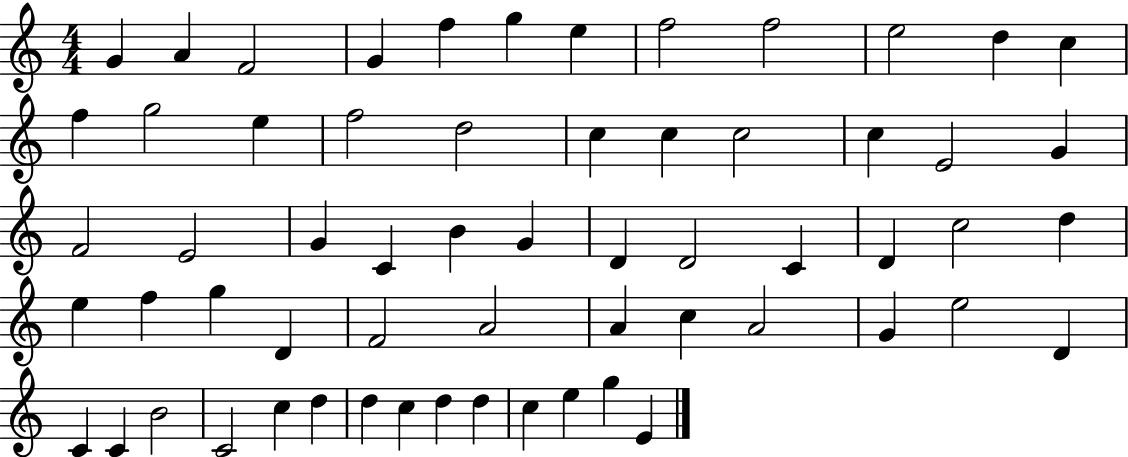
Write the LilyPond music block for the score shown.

{
  \clef treble
  \numericTimeSignature
  \time 4/4
  \key c \major
  g'4 a'4 f'2 | g'4 f''4 g''4 e''4 | f''2 f''2 | e''2 d''4 c''4 | \break f''4 g''2 e''4 | f''2 d''2 | c''4 c''4 c''2 | c''4 e'2 g'4 | \break f'2 e'2 | g'4 c'4 b'4 g'4 | d'4 d'2 c'4 | d'4 c''2 d''4 | \break e''4 f''4 g''4 d'4 | f'2 a'2 | a'4 c''4 a'2 | g'4 e''2 d'4 | \break c'4 c'4 b'2 | c'2 c''4 d''4 | d''4 c''4 d''4 d''4 | c''4 e''4 g''4 e'4 | \break \bar "|."
}